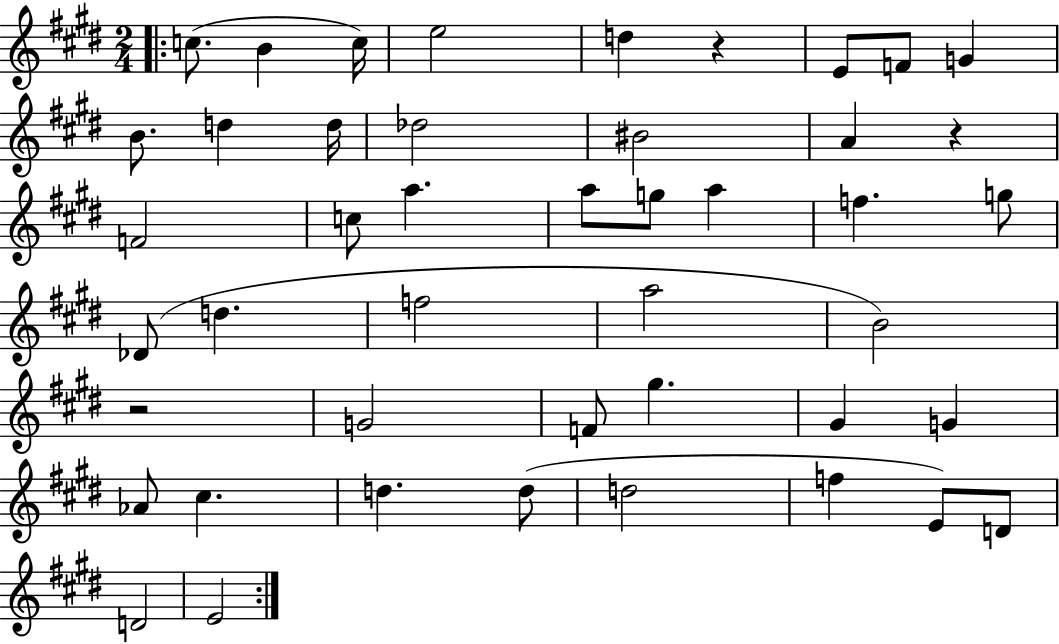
C5/e. B4/q C5/s E5/h D5/q R/q E4/e F4/e G4/q B4/e. D5/q D5/s Db5/h B#4/h A4/q R/q F4/h C5/e A5/q. A5/e G5/e A5/q F5/q. G5/e Db4/e D5/q. F5/h A5/h B4/h R/h G4/h F4/e G#5/q. G#4/q G4/q Ab4/e C#5/q. D5/q. D5/e D5/h F5/q E4/e D4/e D4/h E4/h